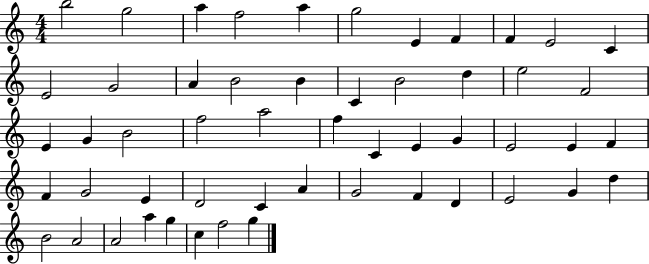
{
  \clef treble
  \numericTimeSignature
  \time 4/4
  \key c \major
  b''2 g''2 | a''4 f''2 a''4 | g''2 e'4 f'4 | f'4 e'2 c'4 | \break e'2 g'2 | a'4 b'2 b'4 | c'4 b'2 d''4 | e''2 f'2 | \break e'4 g'4 b'2 | f''2 a''2 | f''4 c'4 e'4 g'4 | e'2 e'4 f'4 | \break f'4 g'2 e'4 | d'2 c'4 a'4 | g'2 f'4 d'4 | e'2 g'4 d''4 | \break b'2 a'2 | a'2 a''4 g''4 | c''4 f''2 g''4 | \bar "|."
}